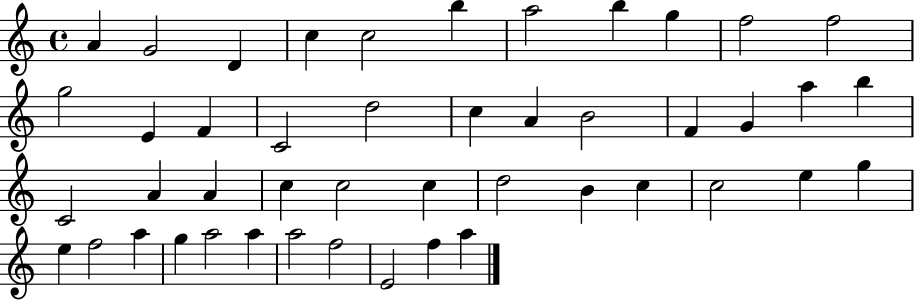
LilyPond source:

{
  \clef treble
  \time 4/4
  \defaultTimeSignature
  \key c \major
  a'4 g'2 d'4 | c''4 c''2 b''4 | a''2 b''4 g''4 | f''2 f''2 | \break g''2 e'4 f'4 | c'2 d''2 | c''4 a'4 b'2 | f'4 g'4 a''4 b''4 | \break c'2 a'4 a'4 | c''4 c''2 c''4 | d''2 b'4 c''4 | c''2 e''4 g''4 | \break e''4 f''2 a''4 | g''4 a''2 a''4 | a''2 f''2 | e'2 f''4 a''4 | \break \bar "|."
}